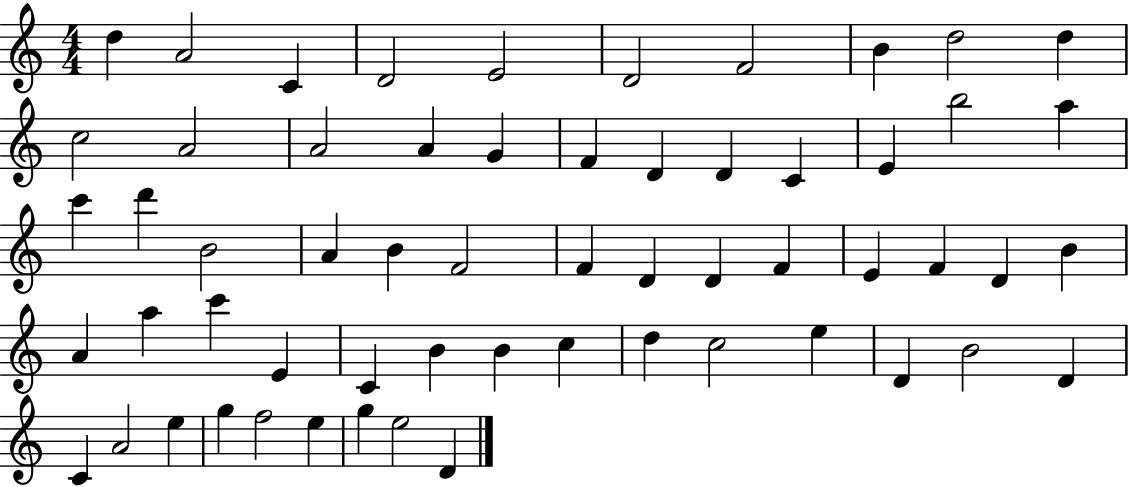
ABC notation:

X:1
T:
M:4/4
L:1/8
K:C
d2 A4 C2 | D4 E4 | D4 F4 | B2 d4 d2 |
c4 A4 | A4 A2 G2 | F2 D2 D2 C2 | E2 b4 a2 |
c'2 d'2 B4 | A2 B2 F4 | F2 D2 D2 F2 | E2 F2 D2 B2 |
A2 a2 c'2 E2 | C2 B2 B2 c2 | d2 c4 e2 | D2 B4 D2 |
C2 A4 e2 | g2 f4 e2 | g2 e4 D2 |]